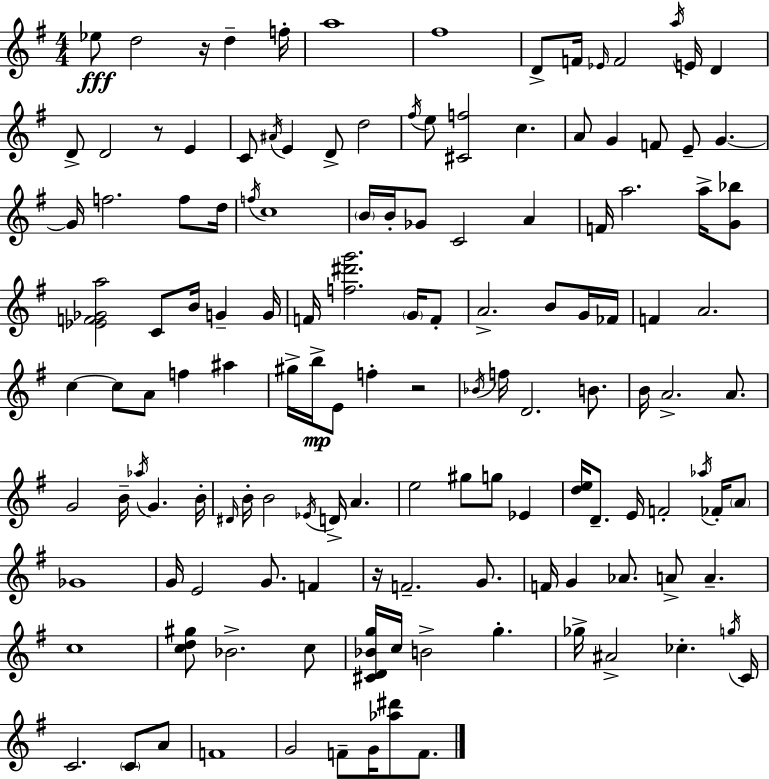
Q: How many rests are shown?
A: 4